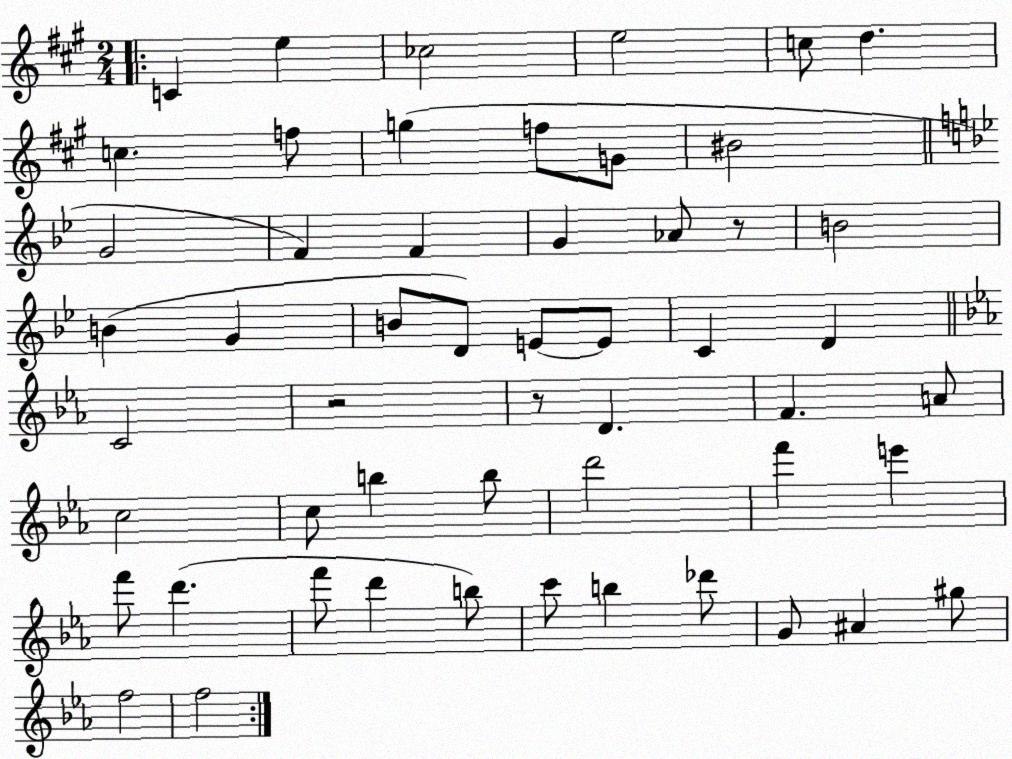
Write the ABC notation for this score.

X:1
T:
M:2/4
L:1/8
K:A
|: =C2 e2 | _c4 | e4 | =c d3 |
=c3 =f | (=g2 =f =G | ^B4 ||
K:Gm
G4 | F2) F2 | G2 _A z | =B4 |
(=B2 G2 | =B D) =E- =E | C2 D2 ||
K:Eb
C4 | z4 | z D3 | F3 =A |
c4 | c =b2 =b | d'4 | f'2 =e'2 |
f' (d'3 | f' d'2 =b) | c' =b2 _d' | G ^A2 ^g |
f4 | f4 :|